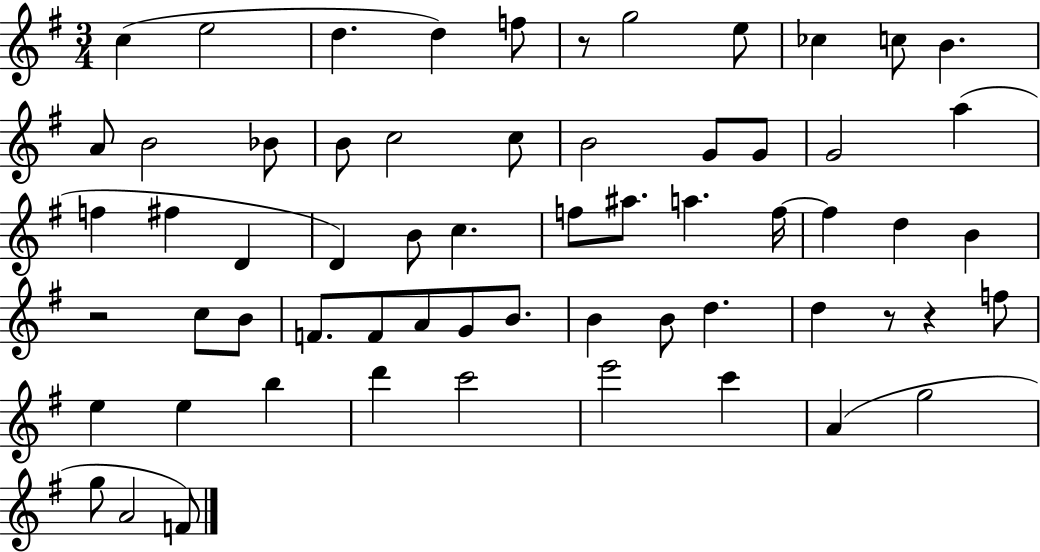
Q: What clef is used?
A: treble